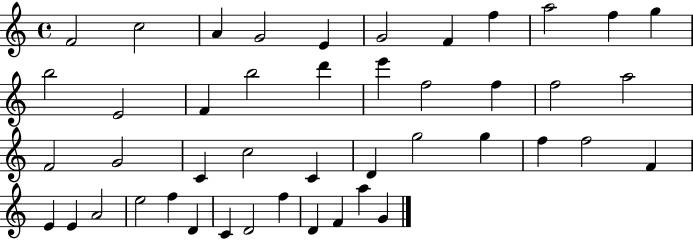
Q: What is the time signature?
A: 4/4